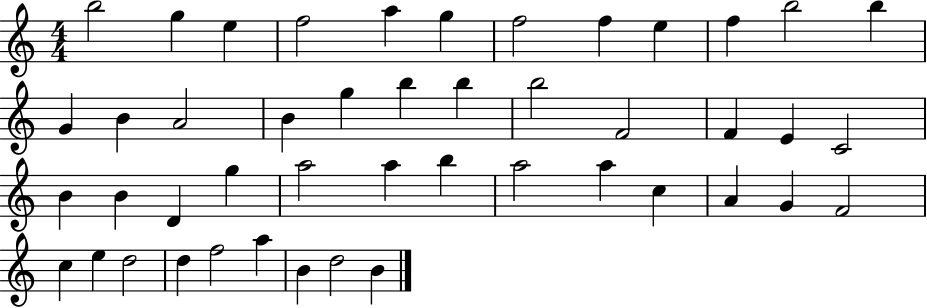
{
  \clef treble
  \numericTimeSignature
  \time 4/4
  \key c \major
  b''2 g''4 e''4 | f''2 a''4 g''4 | f''2 f''4 e''4 | f''4 b''2 b''4 | \break g'4 b'4 a'2 | b'4 g''4 b''4 b''4 | b''2 f'2 | f'4 e'4 c'2 | \break b'4 b'4 d'4 g''4 | a''2 a''4 b''4 | a''2 a''4 c''4 | a'4 g'4 f'2 | \break c''4 e''4 d''2 | d''4 f''2 a''4 | b'4 d''2 b'4 | \bar "|."
}